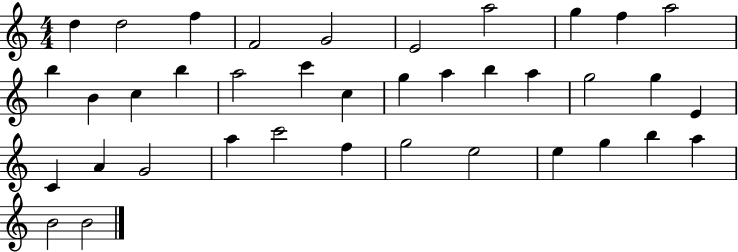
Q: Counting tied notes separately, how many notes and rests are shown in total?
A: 38